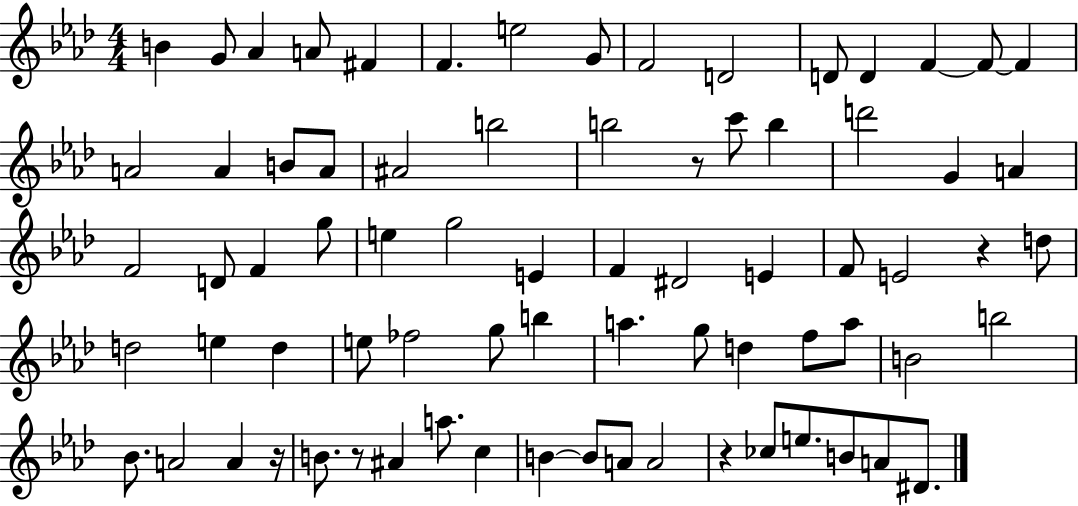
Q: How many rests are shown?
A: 5